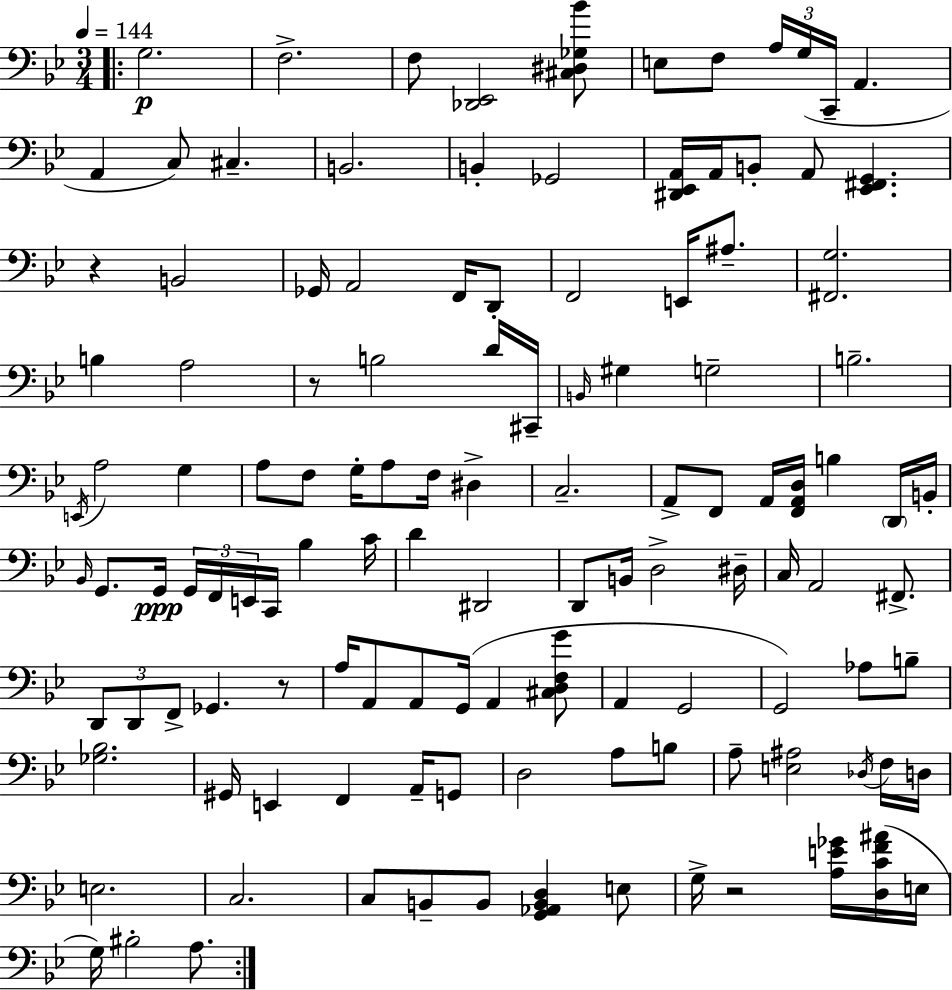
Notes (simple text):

G3/h. F3/h. F3/e [Db2,Eb2]/h [C#3,D#3,Gb3,Bb4]/e E3/e F3/e 3(A3/s G3/s C2/s) A2/q. A2/q C3/e C#3/q. B2/h. B2/q Gb2/h [D#2,Eb2,A2]/s A2/s B2/e A2/e [Eb2,F#2,G2]/q. R/q B2/h Gb2/s A2/h F2/s D2/e F2/h E2/s A#3/e. [F#2,G3]/h. B3/q A3/h R/e B3/h D4/s C#2/s {B2/s} G#3/q G3/h B3/h. {E2/s} A3/h G3/q A3/e F3/e G3/s A3/e F3/s D#3/q C3/h. A2/e F2/e A2/s [F2,A2,D3]/s B3/q D2/s B2/s {Bb2/s} G2/e. G2/s 3(G2/s F2/s E2/s) C2/s Bb3/q C4/s D4/q D#2/h D2/e B2/s D3/h D#3/s C3/s A2/h F#2/e. 3(D2/e D2/e F2/e) Gb2/q. R/e A3/s A2/e A2/e G2/s A2/q [C#3,D3,F3,G4]/e A2/q G2/h G2/h Ab3/e B3/e [Gb3,Bb3]/h. G#2/s E2/q F2/q A2/s G2/e D3/h A3/e B3/e A3/e [E3,A#3]/h {Db3/s} F3/s D3/s E3/h. C3/h. C3/e B2/e B2/e [G2,Ab2,B2,D3]/q E3/e G3/s R/h [A3,E4,Gb4]/s [D3,C4,F4,A#4]/s E3/s G3/s B#3/h A3/e.